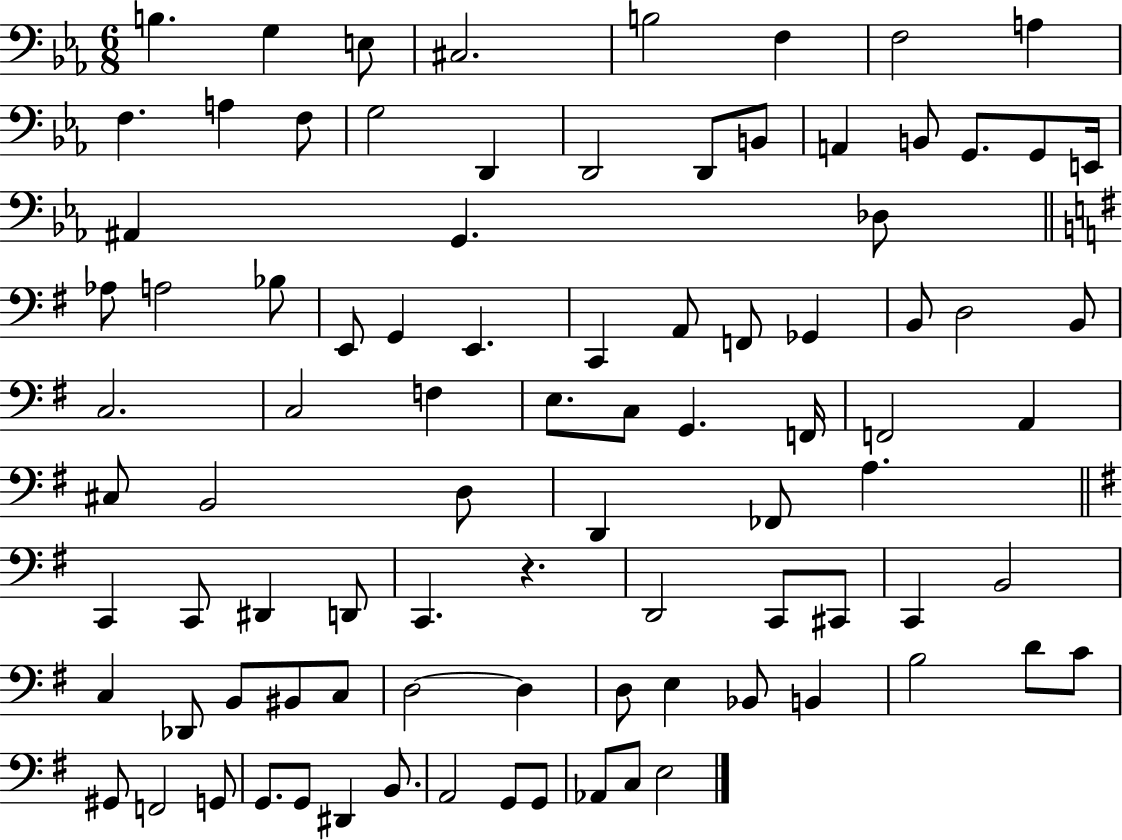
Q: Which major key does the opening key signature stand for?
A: Eb major